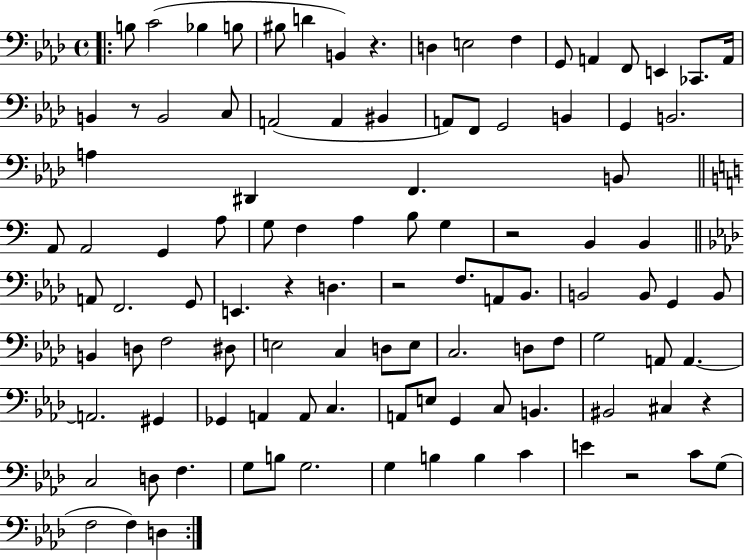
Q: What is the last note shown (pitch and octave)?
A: D3